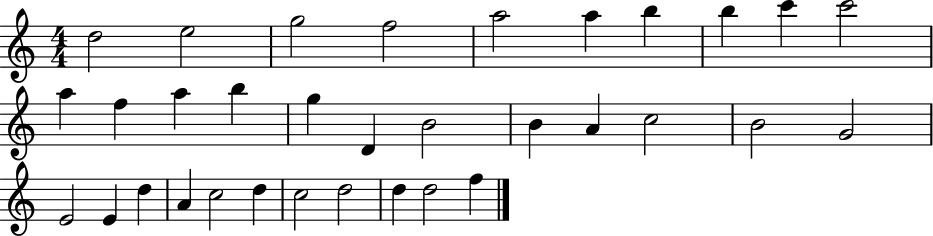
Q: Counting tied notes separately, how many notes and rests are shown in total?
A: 33